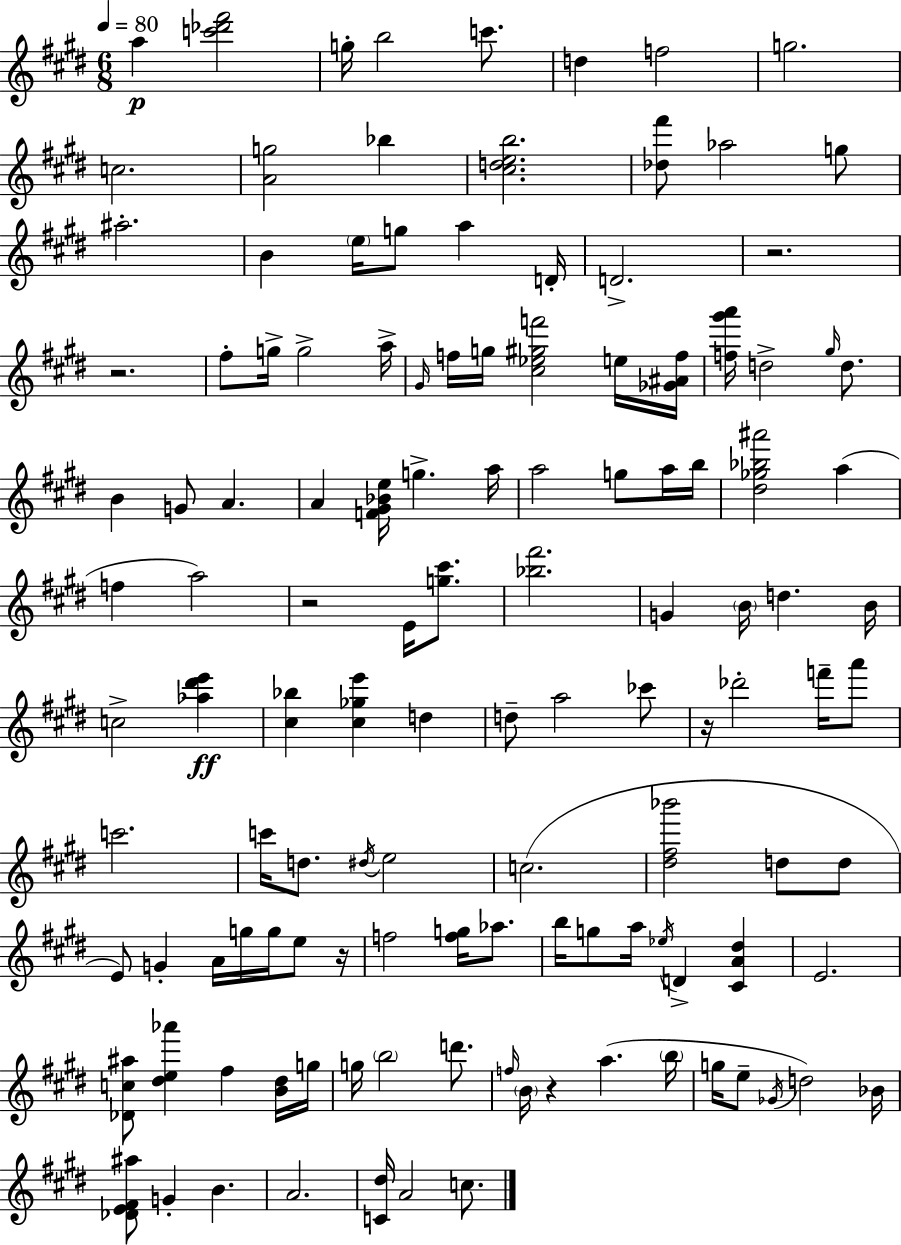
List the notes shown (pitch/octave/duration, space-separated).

A5/q [C6,Db6,F#6]/h G5/s B5/h C6/e. D5/q F5/h G5/h. C5/h. [A4,G5]/h Bb5/q [C#5,D5,E5,B5]/h. [Db5,F#6]/e Ab5/h G5/e A#5/h. B4/q E5/s G5/e A5/q D4/s D4/h. R/h. R/h. F#5/e G5/s G5/h A5/s {G#4/s} F5/s G5/s [C#5,Eb5,G#5,F6]/h E5/s [Gb4,A#4,F5]/s [F5,G#6,A6]/s D5/h {G#5/s} D5/e. B4/q G4/e A4/q. A4/q [F4,G#4,Bb4,E5]/s G5/q. A5/s A5/h G5/e A5/s B5/s [D#5,Gb5,Bb5,A#6]/h A5/q F5/q A5/h R/h E4/s [G5,C#6]/e. [Bb5,F#6]/h. G4/q B4/s D5/q. B4/s C5/h [Ab5,D#6,E6]/q [C#5,Bb5]/q [C#5,Gb5,E6]/q D5/q D5/e A5/h Cb6/e R/s Db6/h F6/s A6/e C6/h. C6/s D5/e. {D#5/s} E5/h C5/h. [D#5,F#5,Bb6]/h D5/e D5/e E4/e G4/q A4/s G5/s G5/s E5/e R/s F5/h [F5,G5]/s Ab5/e. B5/s G5/e A5/s {Eb5/s} D4/q [C#4,A4,D#5]/q E4/h. [Db4,C5,A#5]/e [D#5,E5,Ab6]/q F#5/q [B4,D#5]/s G5/s G5/s B5/h D6/e. {F5/s} B4/s R/q A5/q. B5/s G5/s E5/e {Gb4/s} D5/h Bb4/s [Db4,E4,F#4,A#5]/e G4/q B4/q. A4/h. [C4,D#5]/s A4/h C5/e.